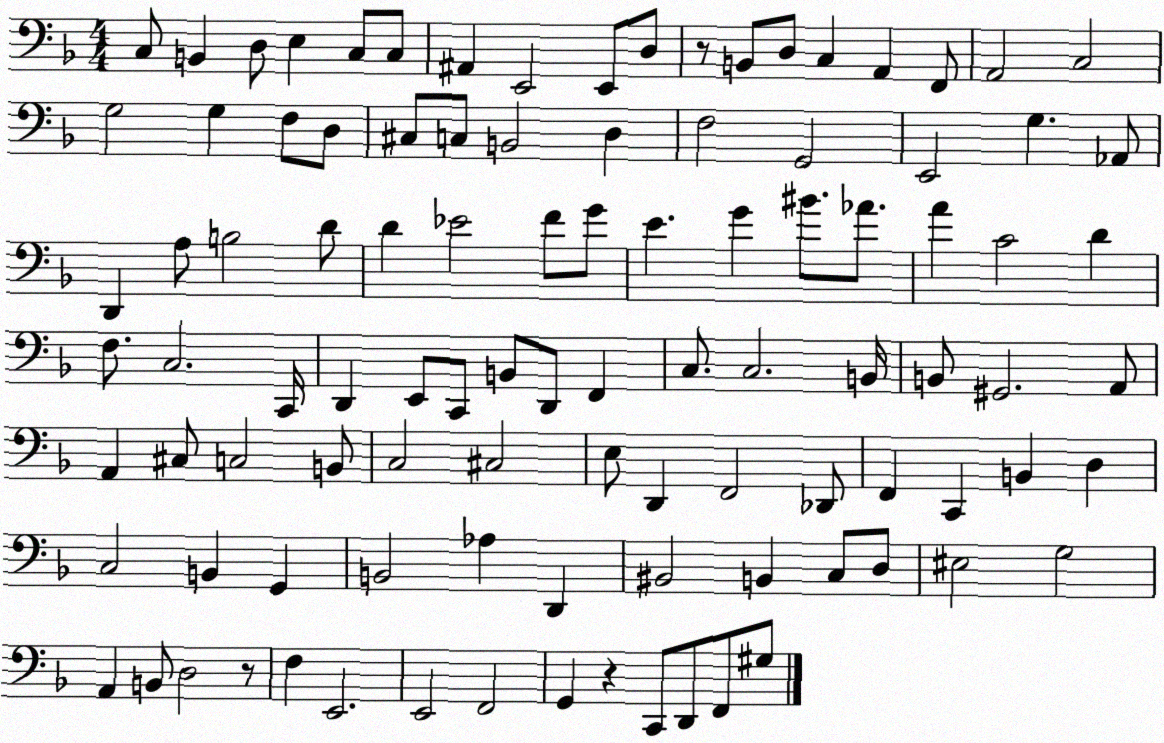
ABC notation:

X:1
T:
M:4/4
L:1/8
K:F clef=bass
C, =B,,2 D, E,2 C, C, | ^A,,2 E,,4 E,, D, | z =B,, D, C,2 A,,2 F,, | A,,4 C,4 |
G,4 G,2 F, D, | ^C, =C, =B,,4 D,2 | F,4 G,,4 | E,,4 G,3 _A,, |
D,,2 A, =B,4 D | D2 _E4 F G | E3 G2 ^B3/2 _A3/2 | A2 C4 D2 |
F,3/2 C,6 C,,/2 | D,,2 E,, C,, =B,, D,, F,,2 | C,3/2 C,6 =B,,/2 | =B,, ^G,,6 A,, |
A,,2 ^C, =C,4 =B,, | C,4 ^C,4 | E, D,,2 F,,4 _D,, | F,,2 C,,2 =B,,2 D,2 |
C,4 =B,,2 G,,2 | =B,,4 _A,2 D,,2 | ^B,,4 =B,,2 C, D, | ^E,4 G,4 |
A,,2 =B,, D,4 z | F,2 E,,6 | E,,4 F,,4 | G,,2 z2 C,, D,, F,, ^G, |]